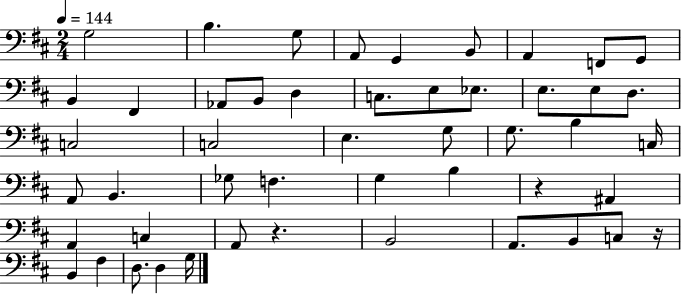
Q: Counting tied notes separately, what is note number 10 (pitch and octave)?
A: B2